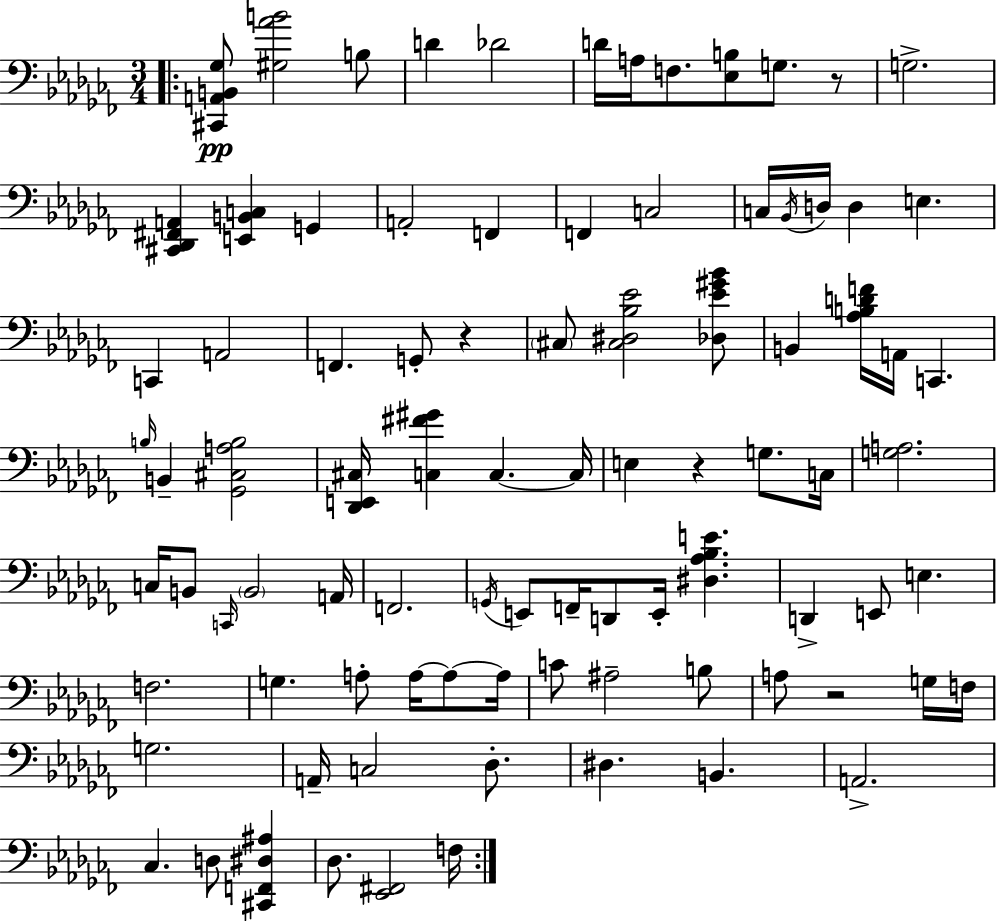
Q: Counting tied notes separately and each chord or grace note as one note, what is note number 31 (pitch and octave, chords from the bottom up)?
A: B2